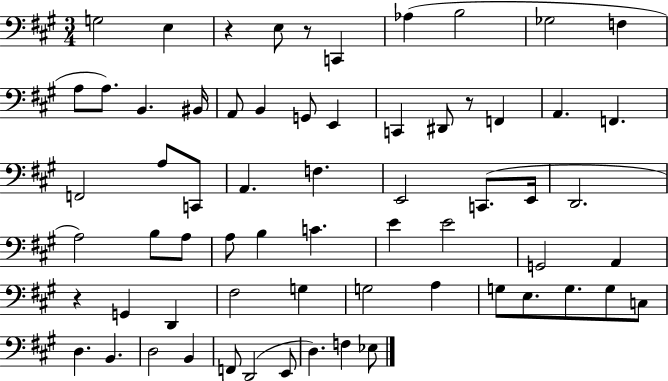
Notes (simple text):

G3/h E3/q R/q E3/e R/e C2/q Ab3/q B3/h Gb3/h F3/q A3/e A3/e. B2/q. B#2/s A2/e B2/q G2/e E2/q C2/q D#2/e R/e F2/q A2/q. F2/q. F2/h A3/e C2/e A2/q. F3/q. E2/h C2/e. E2/s D2/h. A3/h B3/e A3/e A3/e B3/q C4/q. E4/q E4/h G2/h A2/q R/q G2/q D2/q F#3/h G3/q G3/h A3/q G3/e E3/e. G3/e. G3/e C3/e D3/q. B2/q. D3/h B2/q F2/e D2/h E2/e D3/q. F3/q Eb3/e